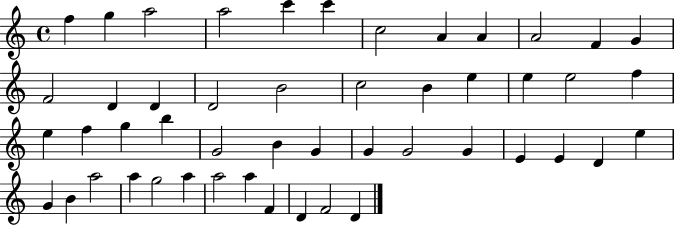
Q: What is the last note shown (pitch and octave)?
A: D4